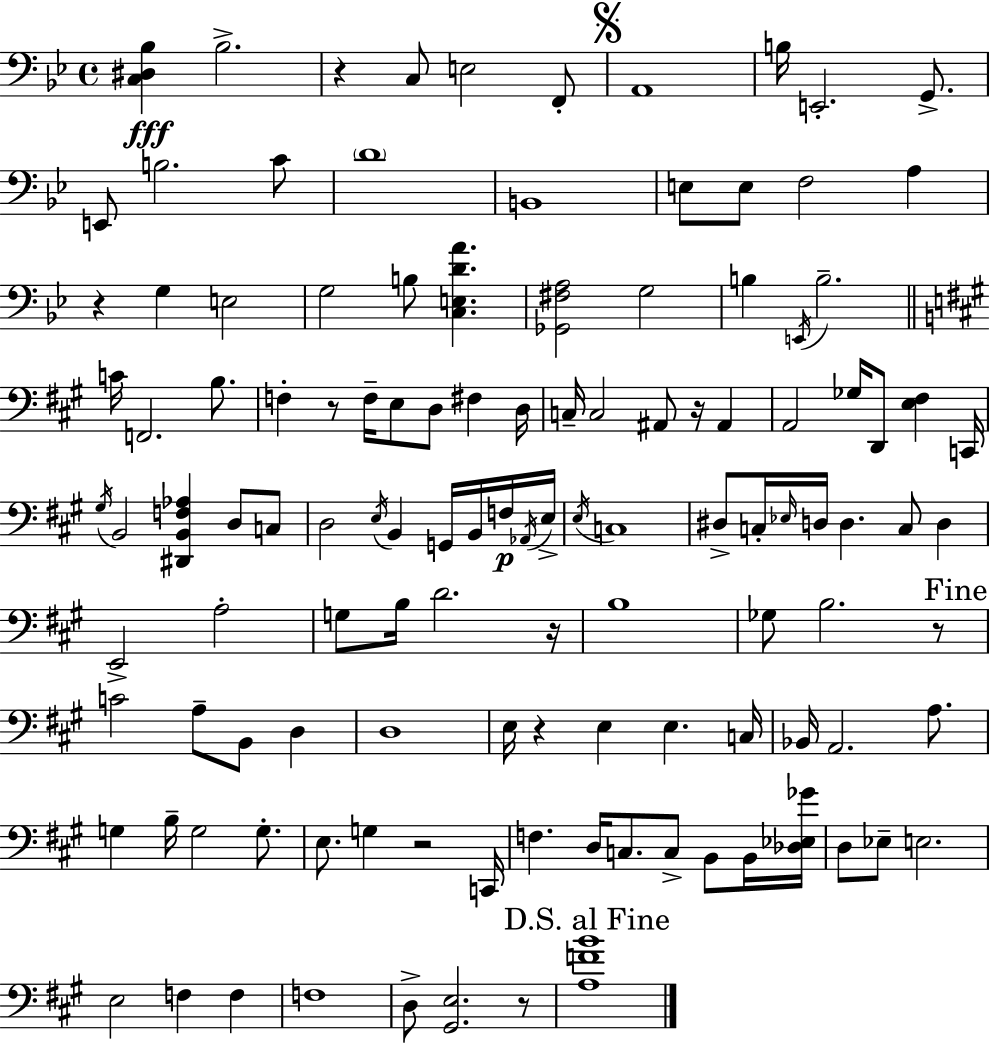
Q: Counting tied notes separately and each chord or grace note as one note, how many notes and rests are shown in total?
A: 121